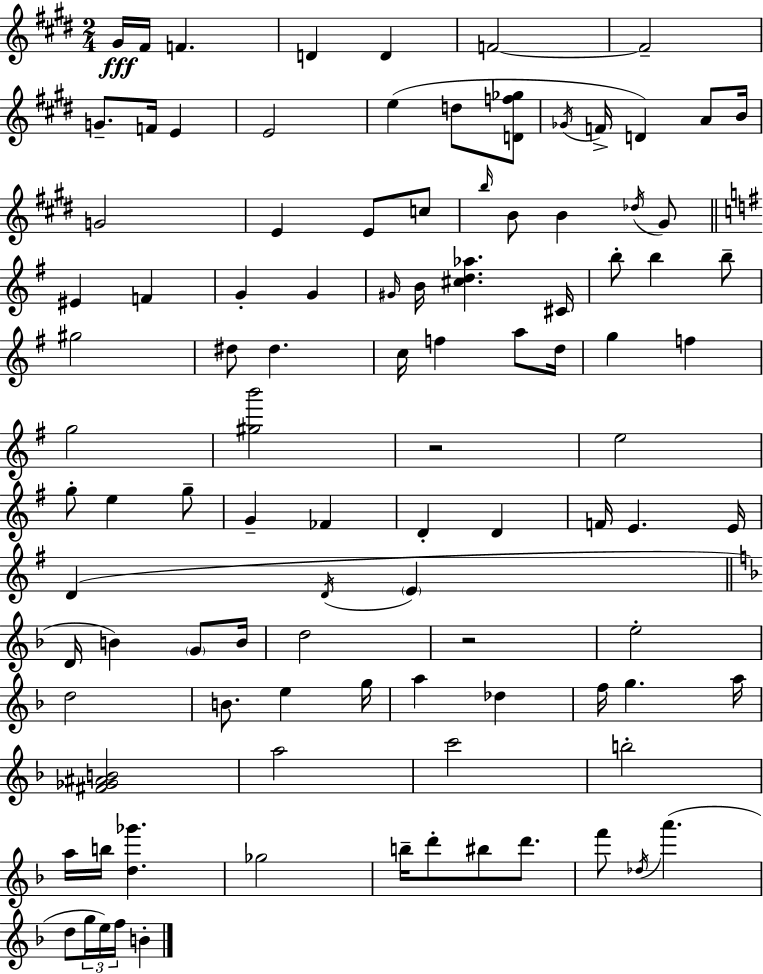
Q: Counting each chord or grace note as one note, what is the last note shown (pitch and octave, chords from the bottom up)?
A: B4